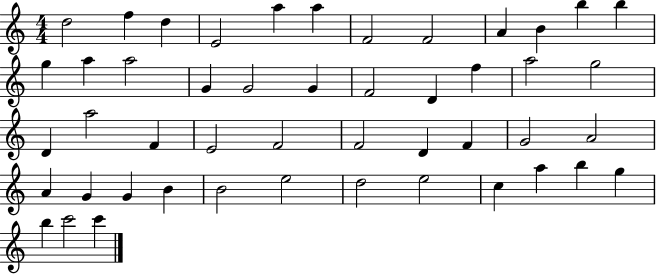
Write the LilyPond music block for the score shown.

{
  \clef treble
  \numericTimeSignature
  \time 4/4
  \key c \major
  d''2 f''4 d''4 | e'2 a''4 a''4 | f'2 f'2 | a'4 b'4 b''4 b''4 | \break g''4 a''4 a''2 | g'4 g'2 g'4 | f'2 d'4 f''4 | a''2 g''2 | \break d'4 a''2 f'4 | e'2 f'2 | f'2 d'4 f'4 | g'2 a'2 | \break a'4 g'4 g'4 b'4 | b'2 e''2 | d''2 e''2 | c''4 a''4 b''4 g''4 | \break b''4 c'''2 c'''4 | \bar "|."
}